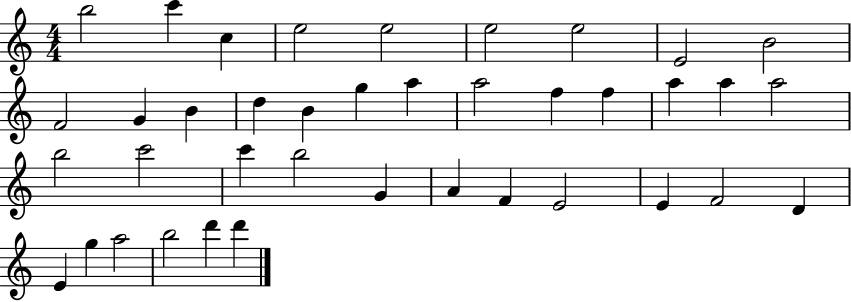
B5/h C6/q C5/q E5/h E5/h E5/h E5/h E4/h B4/h F4/h G4/q B4/q D5/q B4/q G5/q A5/q A5/h F5/q F5/q A5/q A5/q A5/h B5/h C6/h C6/q B5/h G4/q A4/q F4/q E4/h E4/q F4/h D4/q E4/q G5/q A5/h B5/h D6/q D6/q